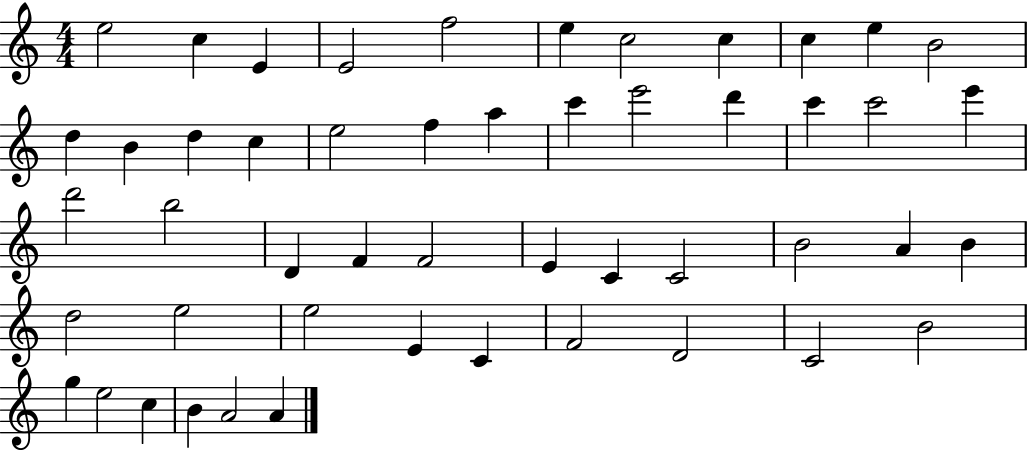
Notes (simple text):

E5/h C5/q E4/q E4/h F5/h E5/q C5/h C5/q C5/q E5/q B4/h D5/q B4/q D5/q C5/q E5/h F5/q A5/q C6/q E6/h D6/q C6/q C6/h E6/q D6/h B5/h D4/q F4/q F4/h E4/q C4/q C4/h B4/h A4/q B4/q D5/h E5/h E5/h E4/q C4/q F4/h D4/h C4/h B4/h G5/q E5/h C5/q B4/q A4/h A4/q